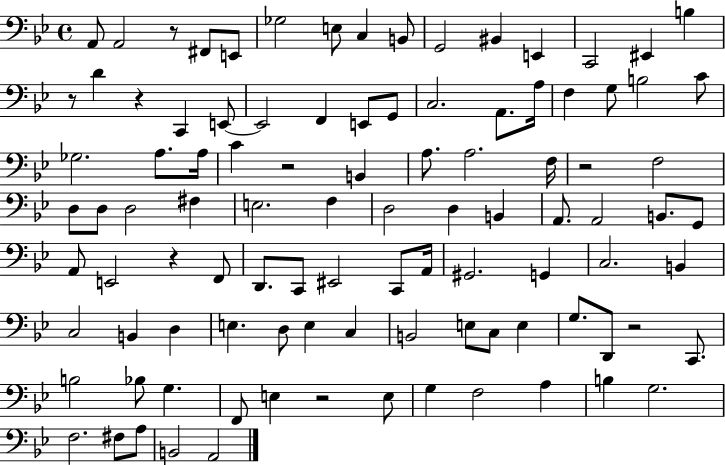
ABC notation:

X:1
T:
M:C
L:1/8
K:Bb clef=bass
A,, A,,4 z ^F,, =E,, | _G,4 =E, C,2 =B,, | G,,4 ^B,,2 =E,,2 | C,,4 ^E,,2 =B,2 |
z D2 z2 C,,2 =E,,- | =E,,4 F,,2 =E,, G,, | C,6 A,,3/2 A,/2 | F,2 G, =B,4 C |
_G,6 A,3/2 A,/2 | C2 z4 =B,,2 | A,3/2 A,6 F,/2 | z4 F,4 |
D, D, D,4 ^F,2 | =E,6 F,2 | D,4 D,2 =B,,2 | A,,3/2 A,,4 =B,,3/2 G,, |
A,, =E,,4 z2 F,, | D,,3/2 C,, ^E,,4 C,, A,,/2 | ^G,,6 =G,,2 | C,6 =B,,2 |
C,4 =B,,2 D,2 | =E,3 D, =E,2 C,2 | =B,,4 =E, C, =E,2 | G,3/2 D,, z4 C,,3/2 |
=B,4 _B, G,3 | F,, =E,2 z4 =E, | G,2 F,4 A,2 | =B,2 G,6 |
F,6 ^F, A, | =B,,4 A,,4 |]